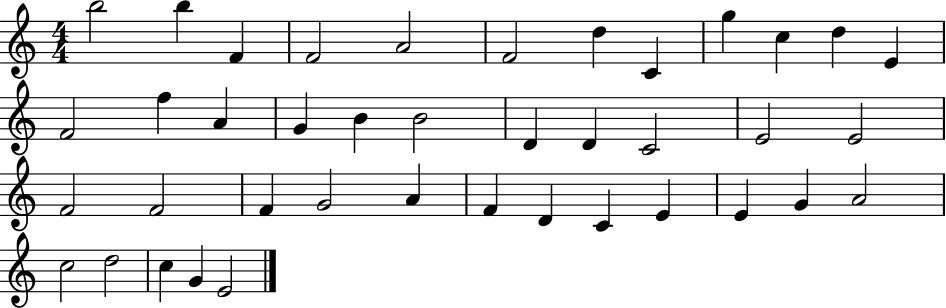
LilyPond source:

{
  \clef treble
  \numericTimeSignature
  \time 4/4
  \key c \major
  b''2 b''4 f'4 | f'2 a'2 | f'2 d''4 c'4 | g''4 c''4 d''4 e'4 | \break f'2 f''4 a'4 | g'4 b'4 b'2 | d'4 d'4 c'2 | e'2 e'2 | \break f'2 f'2 | f'4 g'2 a'4 | f'4 d'4 c'4 e'4 | e'4 g'4 a'2 | \break c''2 d''2 | c''4 g'4 e'2 | \bar "|."
}